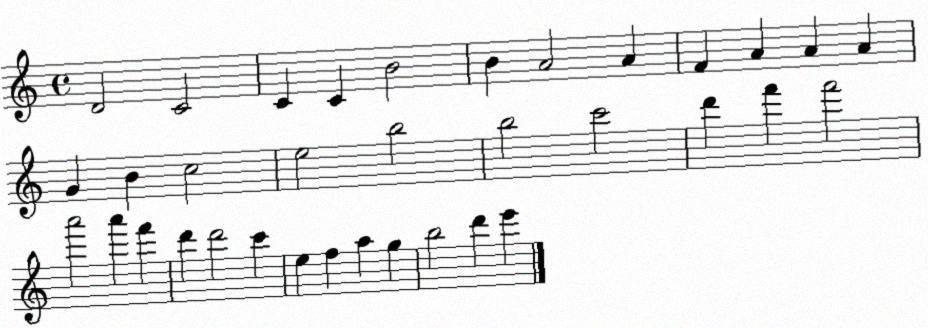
X:1
T:
M:C
L:1/8
K:C
D4 C4 | C2 C2 B4 | B2 A4 A2 | F2 A2 A2 A2 |
G2 B2 c4 | e4 b4 | b4 c'4 | d'2 f'2 f'4 |
a'4 a'2 f'2 | d'2 d'4 c'2 | e2 f2 a2 g2 | b4 d'2 e'2 |]